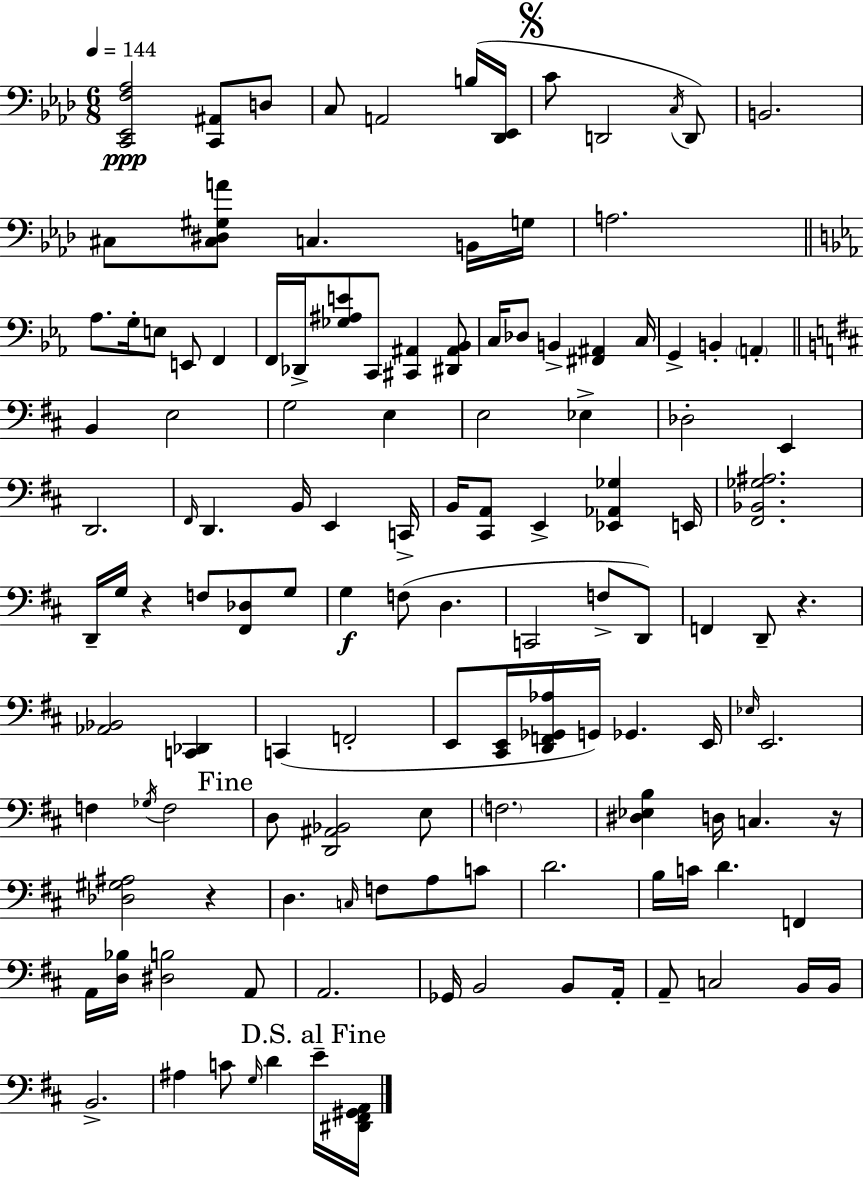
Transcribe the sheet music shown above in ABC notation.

X:1
T:
M:6/8
L:1/8
Q:1/4=144
K:Ab clef=bass
!ppp![C,,E,,F,A,]4 [C,,^A,,] =D, | C, =A,,4 (=B,/2 [D,,E,,]/2 !segno!| C =D,,4 {/C,/2} =D,,) | =B,,6 |
^C, [^C,^D,^G,=A] =C,3 =B,,/2 =G,/2 | =A,6 ||
K:Eb clef=bass
A,3/2 .G,/2 =E, =E,, F,,2 | F,,/2 !accent!_D,,/2 [_G,^A,=E] C,, [^C,,^A,,]2 [^D,,^A,,B,,] | C,/2 _D, !accent!=B,,2 [^F,,^A,,]2 C,/2 | !accent!G,,2 .=B,,2 .=A,,2 ||
K:Bm clef=bass
B,,2 E,4 | G,4 E,2 | E,4 !accent!_E,2 | ._D,4 E,,2 |
D,,6 | {F,,/2} D,,3 B,,/2 E,,2 !accent!=C,,/2 | B,,/2 [C,,A,,] !accent!E,,2 [_E,,_A,,_G,]2 =E,,/2 | [F,,_B,,_G,^A,]6 |
!tenuto!D,,/2 G,/2 z2 =F, [^F,,_D,] G, | !f!G,2 (=F, D,3 | =C,,4 !accent!=F, D,,) | =F,,2 !tenuto!D,, z3 |
[_A,,_B,,]4 [=C,,_D,,]2 | (=C,,2 .=F,,4 | E,, [C,,E,,]/2 [D,,=F,,_G,,_A,]/2 =G,,/2) _G,,3 E,,/2 | {_E,/2} =E,,6 |
=F,2 {/_G,/2} =F,4 "^Fine"| D, [D,,^A,,_B,,]4 E, | =F,6 | [^D,_E,B,]2 =D,/2 =C,3 z/2 |
[_D,^G,^A,]4 z2 | D,3 {=C,/2} =F, A, =C | D6 | B,/2 =C/2 D3 =F,,2 |
A,,/2 [D,_B,]/2 [^D,=B,]4 A,, | A,,6 | _G,,/2 B,,4 B,, .A,,/2 | !tenuto!A,, =C,4 B,,/2 B,,/2 |
!accent!B,,6 | ^A,2 =C {G,/2} D2 !tenuto!E/2 [^D,,F,,^G,,=A,,]/2 "^D.S. al Fine"|]